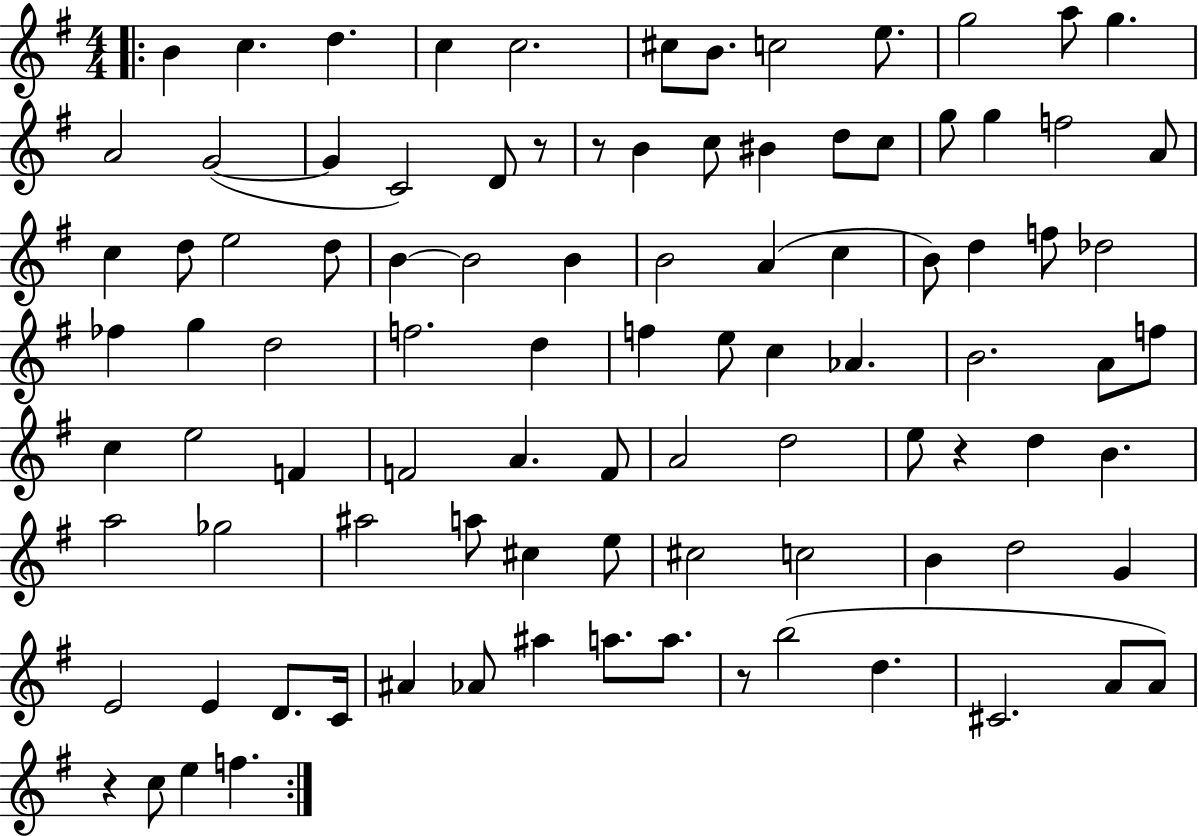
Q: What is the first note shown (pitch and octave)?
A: B4